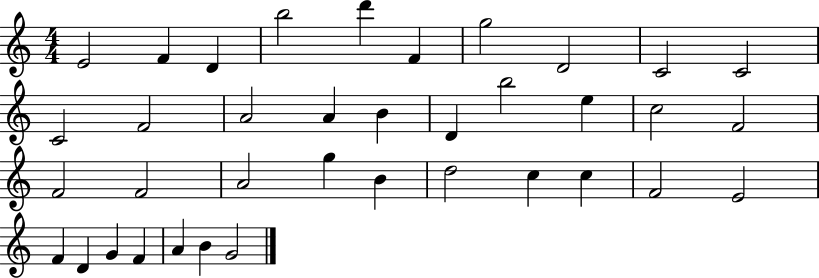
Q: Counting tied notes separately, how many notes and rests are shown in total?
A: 37